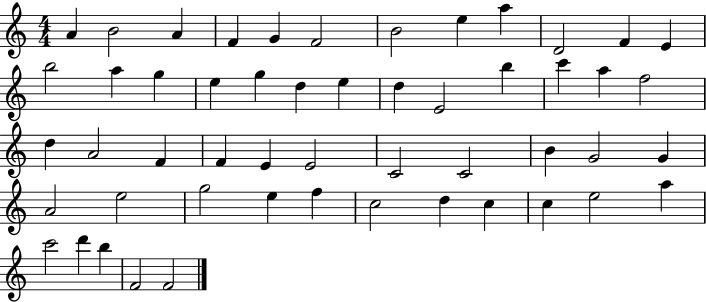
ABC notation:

X:1
T:
M:4/4
L:1/8
K:C
A2 B4 A2 | F2 G2 F4 | B4 e2 a2 | D4 F2 E2 |
b4 a2 g2 | e2 g2 d2 e2 | d2 E4 b2 | c'2 a2 f4 |
d2 A4 F2 | F2 E2 E4 | C4 C4 | B2 G4 G2 |
A4 e4 | g4 e2 f2 | c4 d2 c2 | c2 e4 a2 |
c'4 d'2 b2 | F4 F4 |]